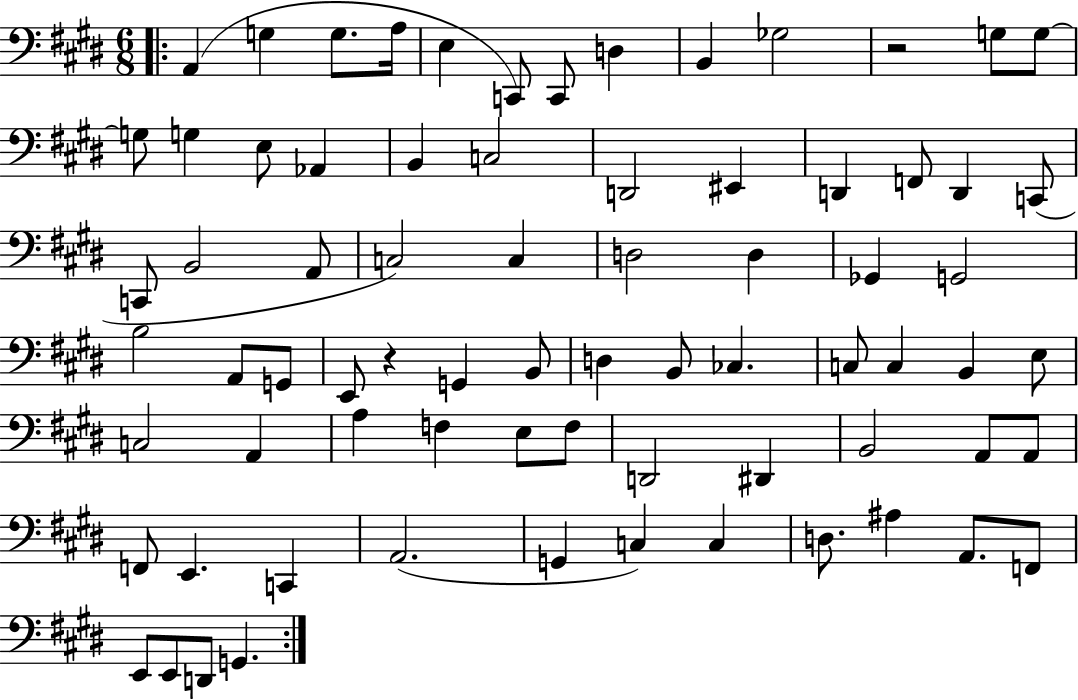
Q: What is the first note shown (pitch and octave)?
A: A2